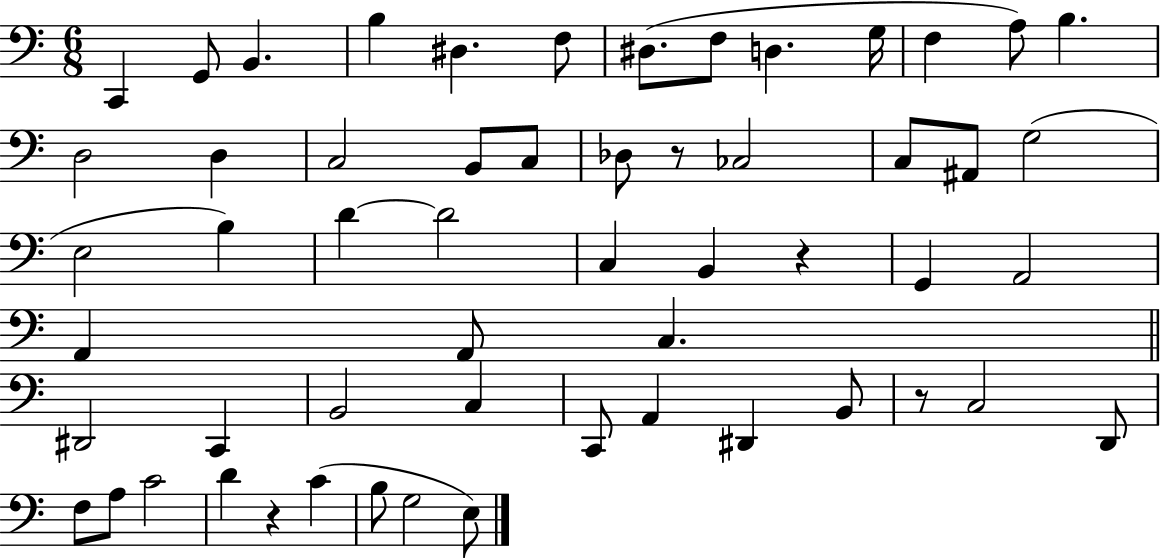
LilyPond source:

{
  \clef bass
  \numericTimeSignature
  \time 6/8
  \key c \major
  c,4 g,8 b,4. | b4 dis4. f8 | dis8.( f8 d4. g16 | f4 a8) b4. | \break d2 d4 | c2 b,8 c8 | des8 r8 ces2 | c8 ais,8 g2( | \break e2 b4) | d'4~ d'2 | c4 b,4 r4 | g,4 a,2 | \break a,4 a,8 c4. | \bar "||" \break \key a \minor dis,2 c,4 | b,2 c4 | c,8 a,4 dis,4 b,8 | r8 c2 d,8 | \break f8 a8 c'2 | d'4 r4 c'4( | b8 g2 e8) | \bar "|."
}